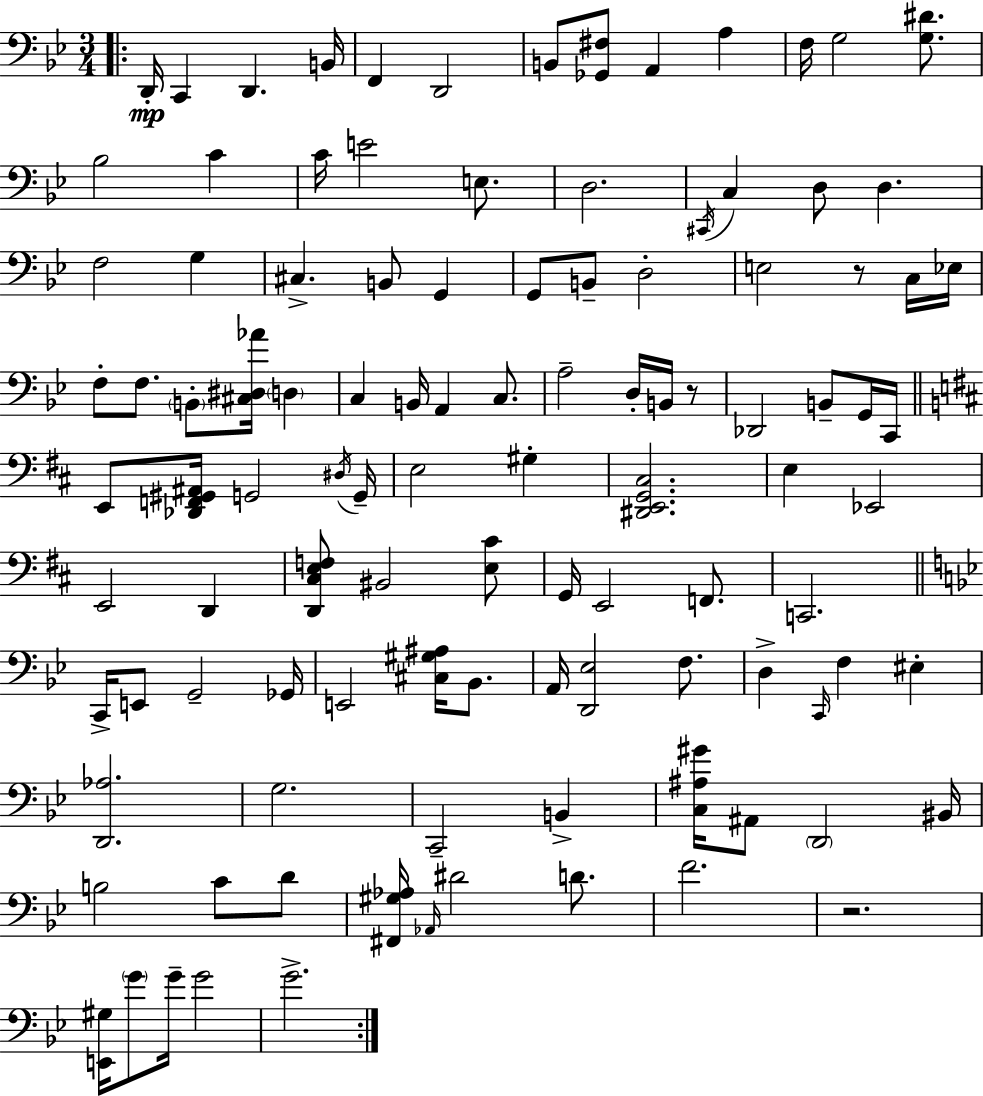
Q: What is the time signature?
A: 3/4